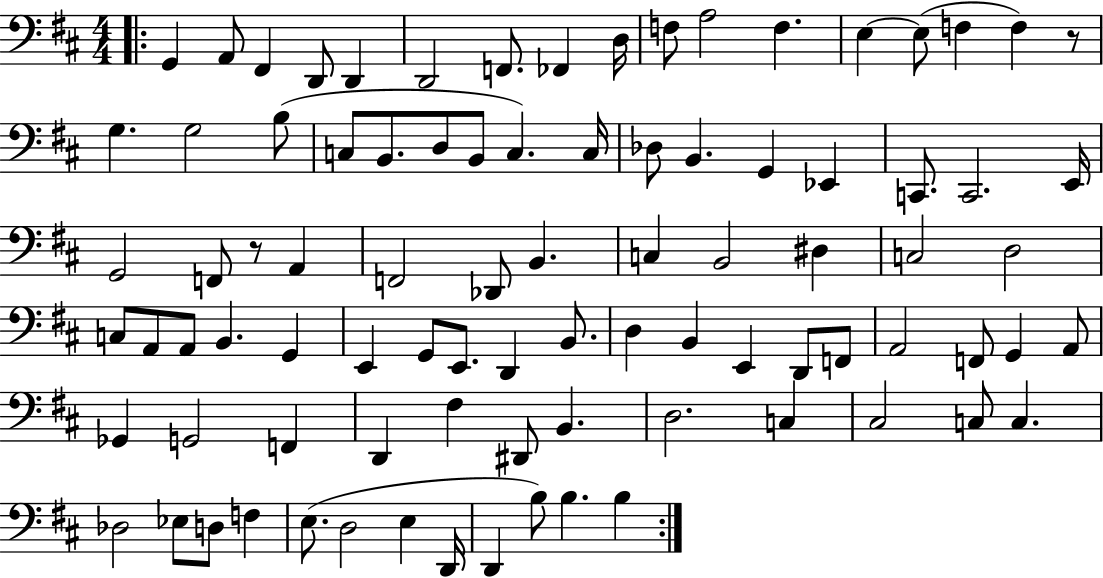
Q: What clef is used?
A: bass